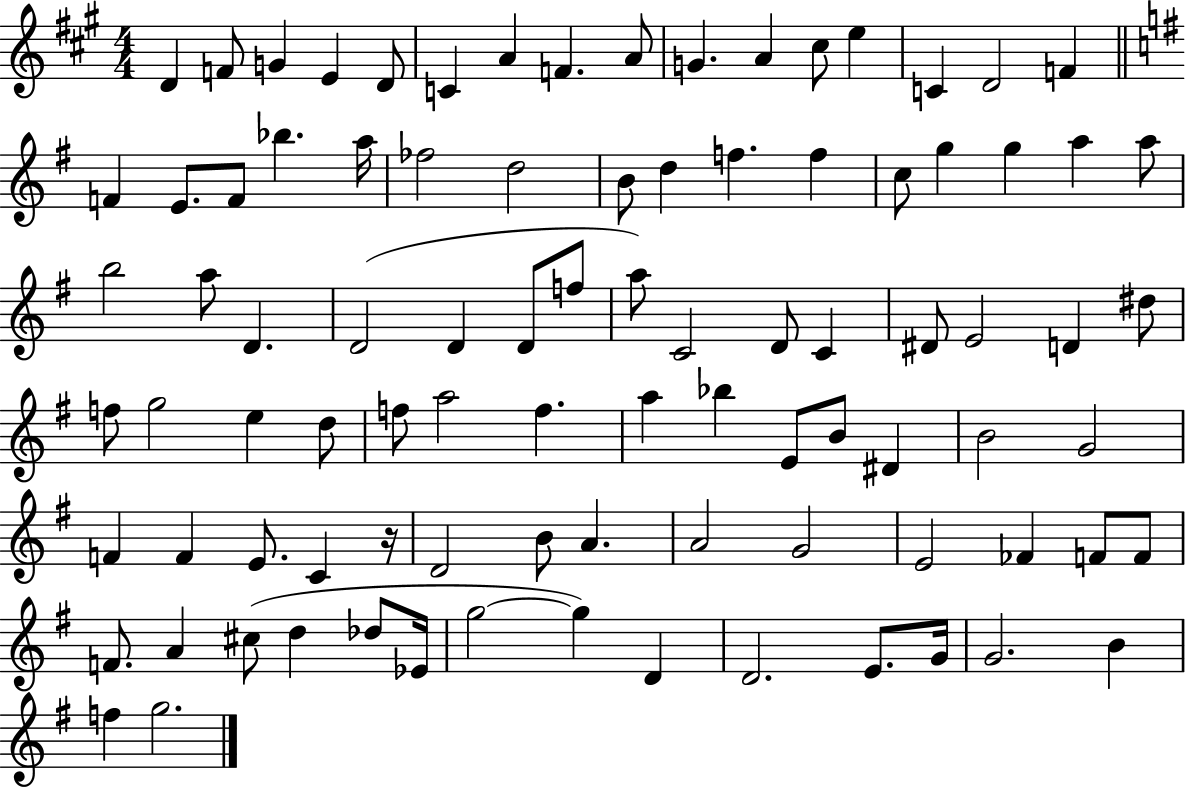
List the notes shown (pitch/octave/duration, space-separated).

D4/q F4/e G4/q E4/q D4/e C4/q A4/q F4/q. A4/e G4/q. A4/q C#5/e E5/q C4/q D4/h F4/q F4/q E4/e. F4/e Bb5/q. A5/s Fb5/h D5/h B4/e D5/q F5/q. F5/q C5/e G5/q G5/q A5/q A5/e B5/h A5/e D4/q. D4/h D4/q D4/e F5/e A5/e C4/h D4/e C4/q D#4/e E4/h D4/q D#5/e F5/e G5/h E5/q D5/e F5/e A5/h F5/q. A5/q Bb5/q E4/e B4/e D#4/q B4/h G4/h F4/q F4/q E4/e. C4/q R/s D4/h B4/e A4/q. A4/h G4/h E4/h Fb4/q F4/e F4/e F4/e. A4/q C#5/e D5/q Db5/e Eb4/s G5/h G5/q D4/q D4/h. E4/e. G4/s G4/h. B4/q F5/q G5/h.